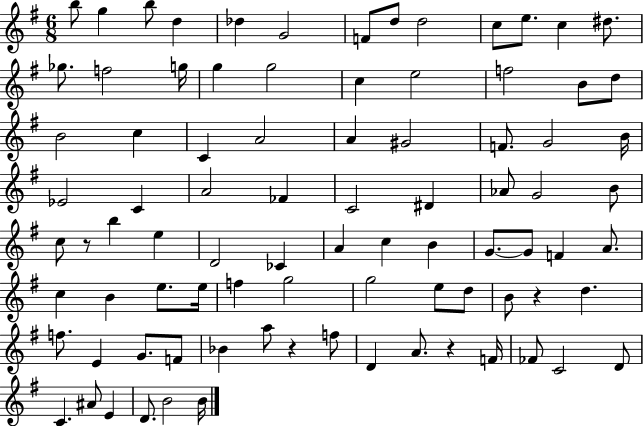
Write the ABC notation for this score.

X:1
T:
M:6/8
L:1/8
K:G
b g2 b d2 | _d2 G4 | =F d d4 | c e3/2 c2 ^d3/2 |
_g3/2 =f4 =g/2 | g2 g4 | c2 e4 | =f4 B d |
B4 c2 | C2 A4 | A2 ^G4 | =F3/2 G4 B/2 |
_E4 C2 | A4 _F2 | C4 ^D2 | _A G4 B |
c z b2 e2 | D4 _C2 | A2 c2 B2 | G3/2- G =F2 A3/2 |
c2 B2 e3/2 e/2 | =f2 g4 | g4 e d | B z2 d3 |
=f3/2 E2 G3/2 =F | _B2 a z2 =f | D2 A3/2 z2 =F/2 | _F C4 D |
C3 ^A E2 | D3/2 B4 B/2 |]